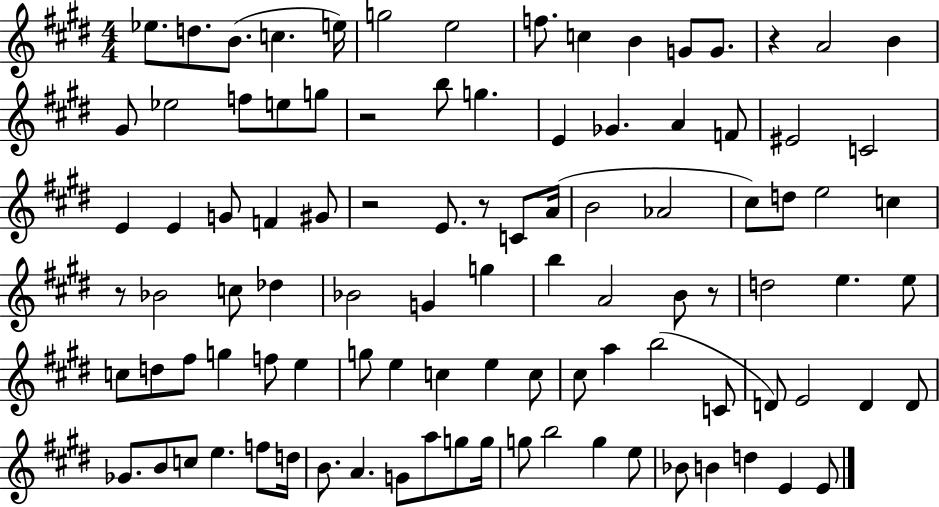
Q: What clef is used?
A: treble